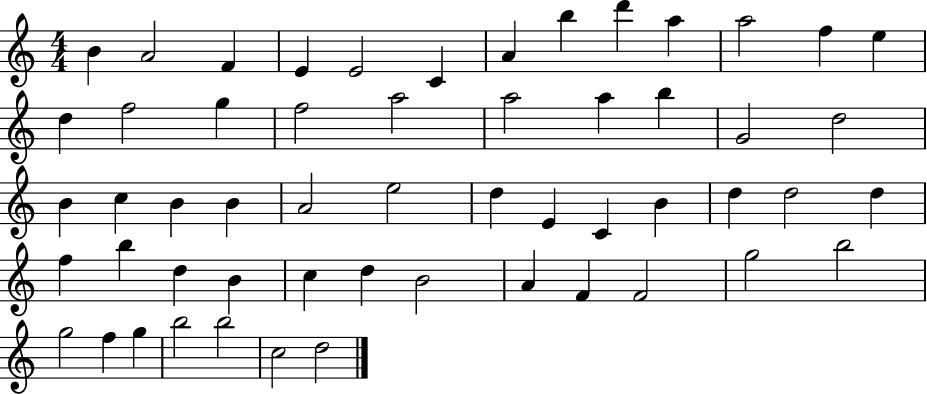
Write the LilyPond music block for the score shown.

{
  \clef treble
  \numericTimeSignature
  \time 4/4
  \key c \major
  b'4 a'2 f'4 | e'4 e'2 c'4 | a'4 b''4 d'''4 a''4 | a''2 f''4 e''4 | \break d''4 f''2 g''4 | f''2 a''2 | a''2 a''4 b''4 | g'2 d''2 | \break b'4 c''4 b'4 b'4 | a'2 e''2 | d''4 e'4 c'4 b'4 | d''4 d''2 d''4 | \break f''4 b''4 d''4 b'4 | c''4 d''4 b'2 | a'4 f'4 f'2 | g''2 b''2 | \break g''2 f''4 g''4 | b''2 b''2 | c''2 d''2 | \bar "|."
}